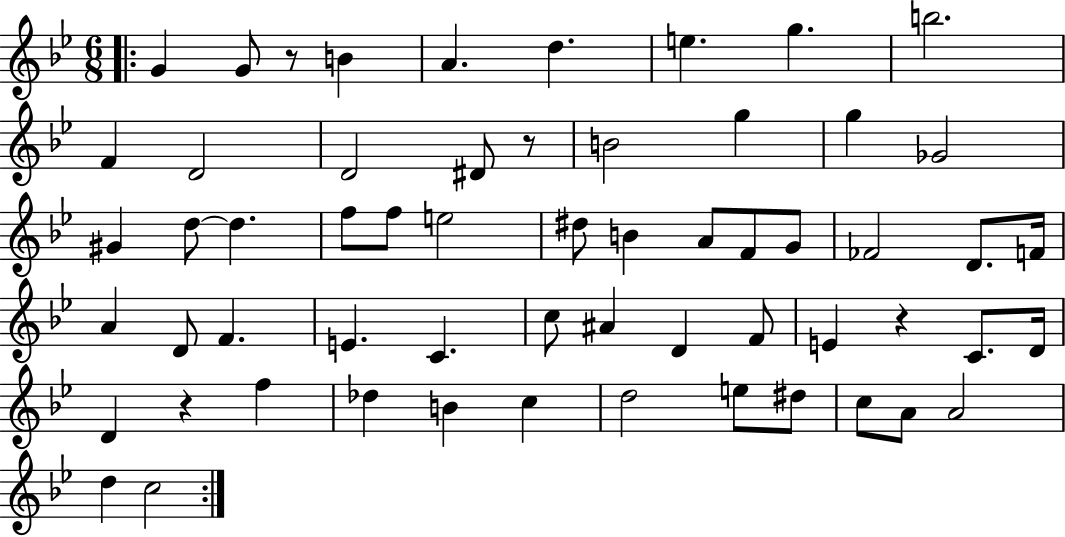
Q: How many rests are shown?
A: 4